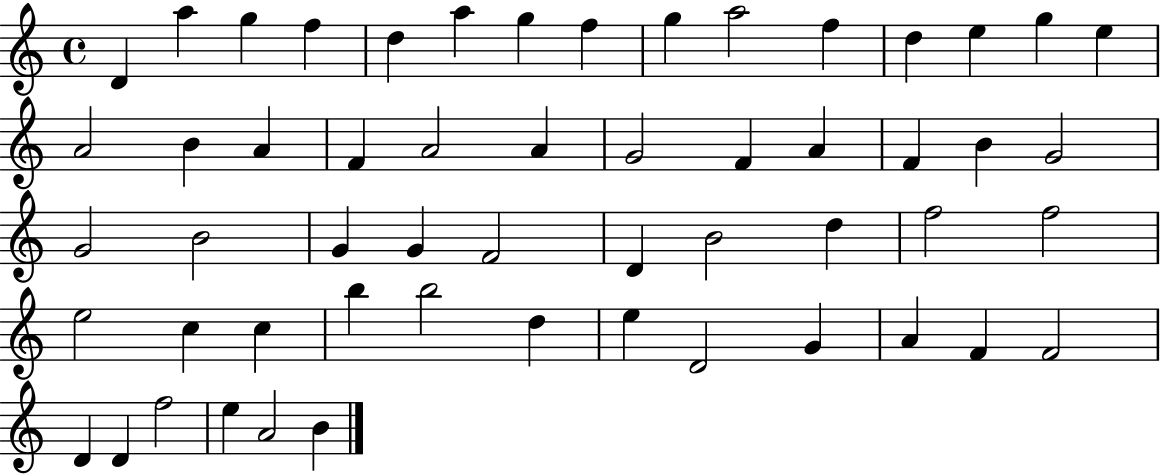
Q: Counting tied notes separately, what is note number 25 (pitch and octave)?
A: F4